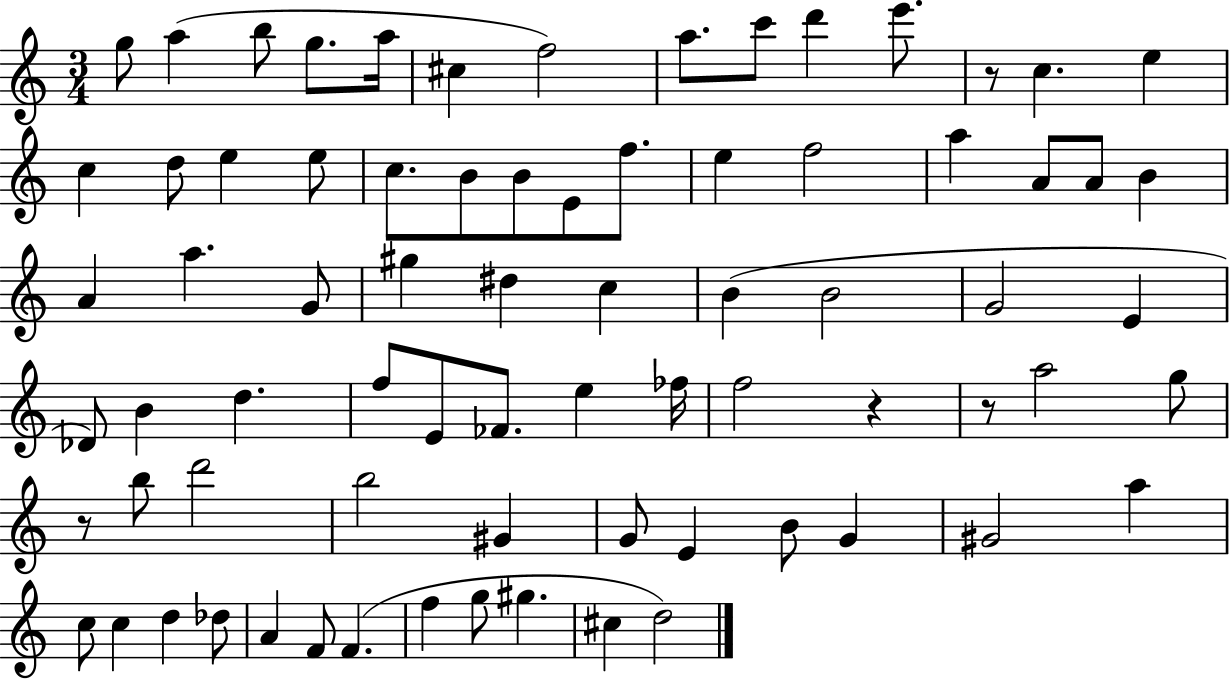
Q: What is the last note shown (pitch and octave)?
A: D5